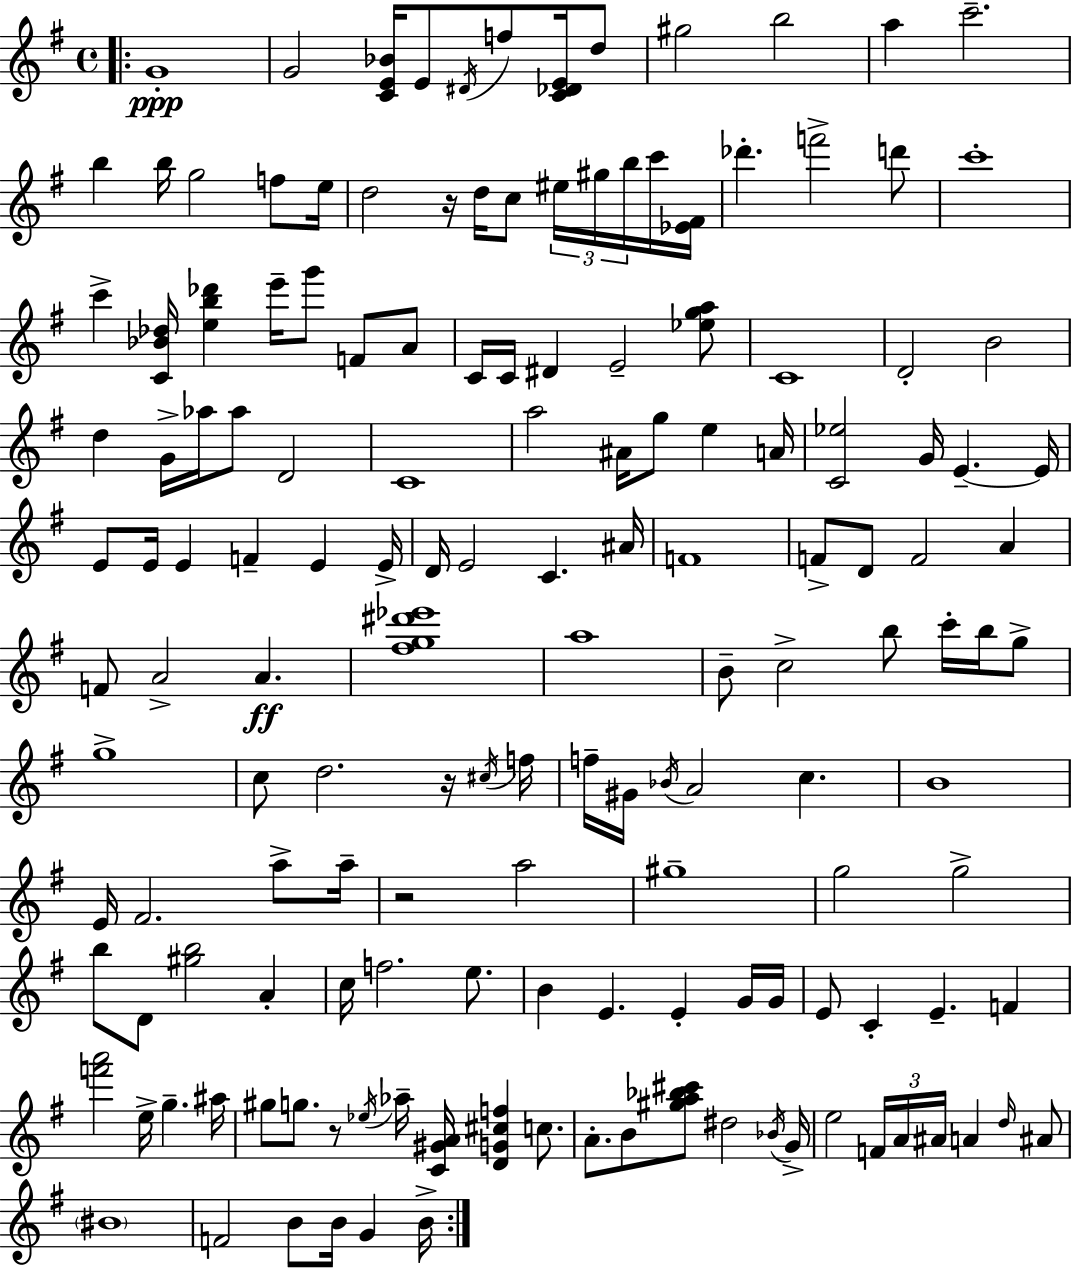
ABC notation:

X:1
T:
M:C
L:1/8
K:G
|: !ppp!.G8 | G4 [CE_B]/2 E {/^D/2} =f [C_DE]/2 =d | ^g4 b4 | a2 !tenuto!c'6 |
b2 b/2 g4 =f e/2 | d4 z/2 d/2 c (3^e/2 ^g/2 b/2 c'/2 [_EF]/2 | ._d'3 !accent!=f'4 =d' | .c'8 |
!accent!c'2 [C_B_d]/2 [e=b_d']2 !tenuto!e'/2 g' =F A | C/2 C/2 ^D2 !tenuto!E4 [_ega] | C8 | .D4 B4 |
d2 !accent!G/2 _a/2 _a D4 | C8 | a4 ^A/2 g e2 =A/2 | [C_e]4 G/2 !tenuto!=E3- =E/2 |
E E/2 E2 !tenuto!=F2 E2 !accent!E/2 | D/2 E4 C3 ^A/2 | =F8 | !accent!=F D =F4 A2 |
=F !accent!A4 !ff!A3 | [fg^d'_e']8 | a8 | !tenuto!B !accent!c4 b .c'/2 b/2 !accent!g |
!accent!g8 | c d6 z/2 {/^c/2} =f/2 | !tenuto!=f/2 ^G/2 {/_B/2} A4 c3 | B8 |
E/2 F6 !accent!a !tenuto!a/2 | z4 a4 | !tenuto!^g8 | g4 !accent!g4 |
b D [^gb]4 .A2 | c/2 =f6 e3/2 | B2 E3 .E2 G/2 G/2 | E .C2 !tenuto!E3 =F2 |
[=f'a']4 !accent!e/2 !tenuto!g3 ^a/2 | ^g =g3/2 z {/_e/2} !tenuto!_a/2 [C^G=A]/2 [D=G^c=f]2 =c3/2 | .A3/2 B [^ga_b^c'] ^d4 {/_B/2} !accent!=G/2 | e4 (3=F/2 A/2 ^A/2 =A2 {d/2} ^A |
^B8 | =F4 B B/2 G2 !accent!B/2 :|